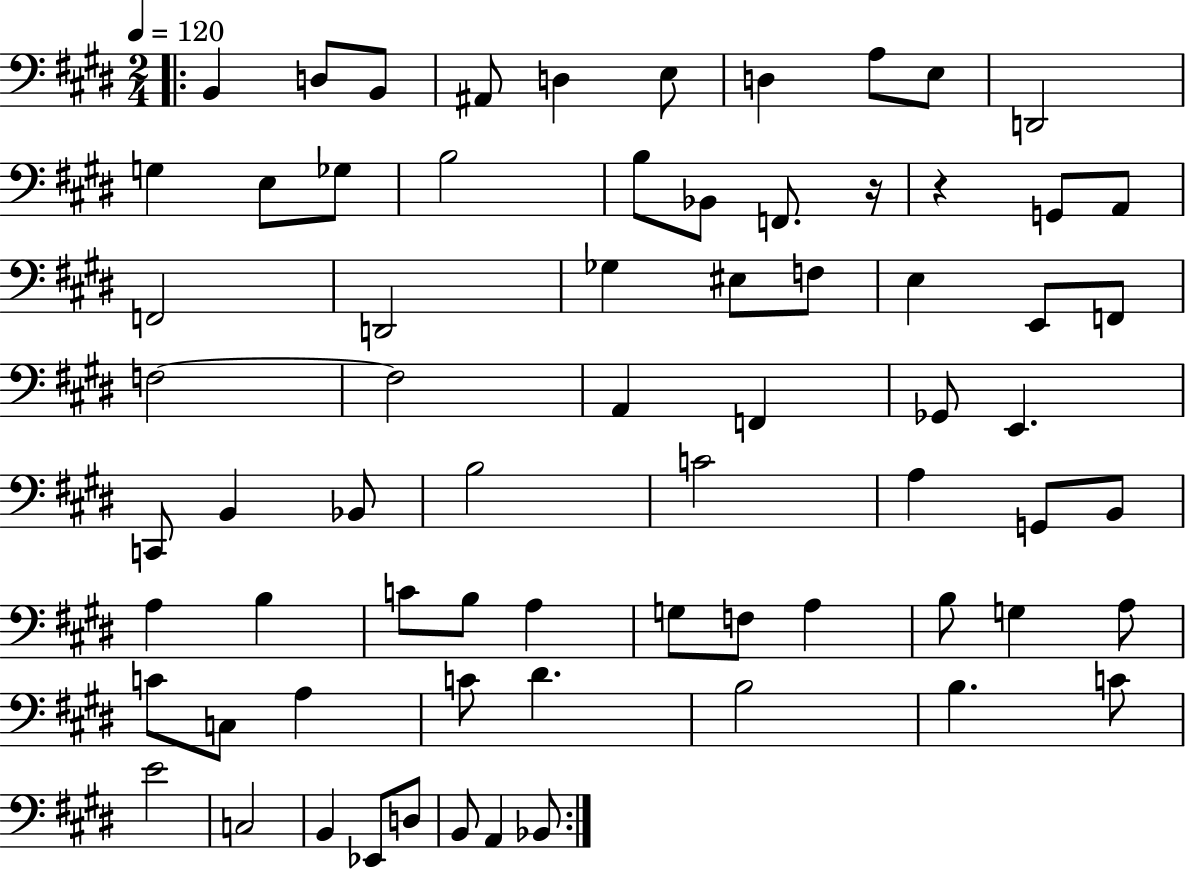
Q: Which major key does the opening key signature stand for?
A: E major